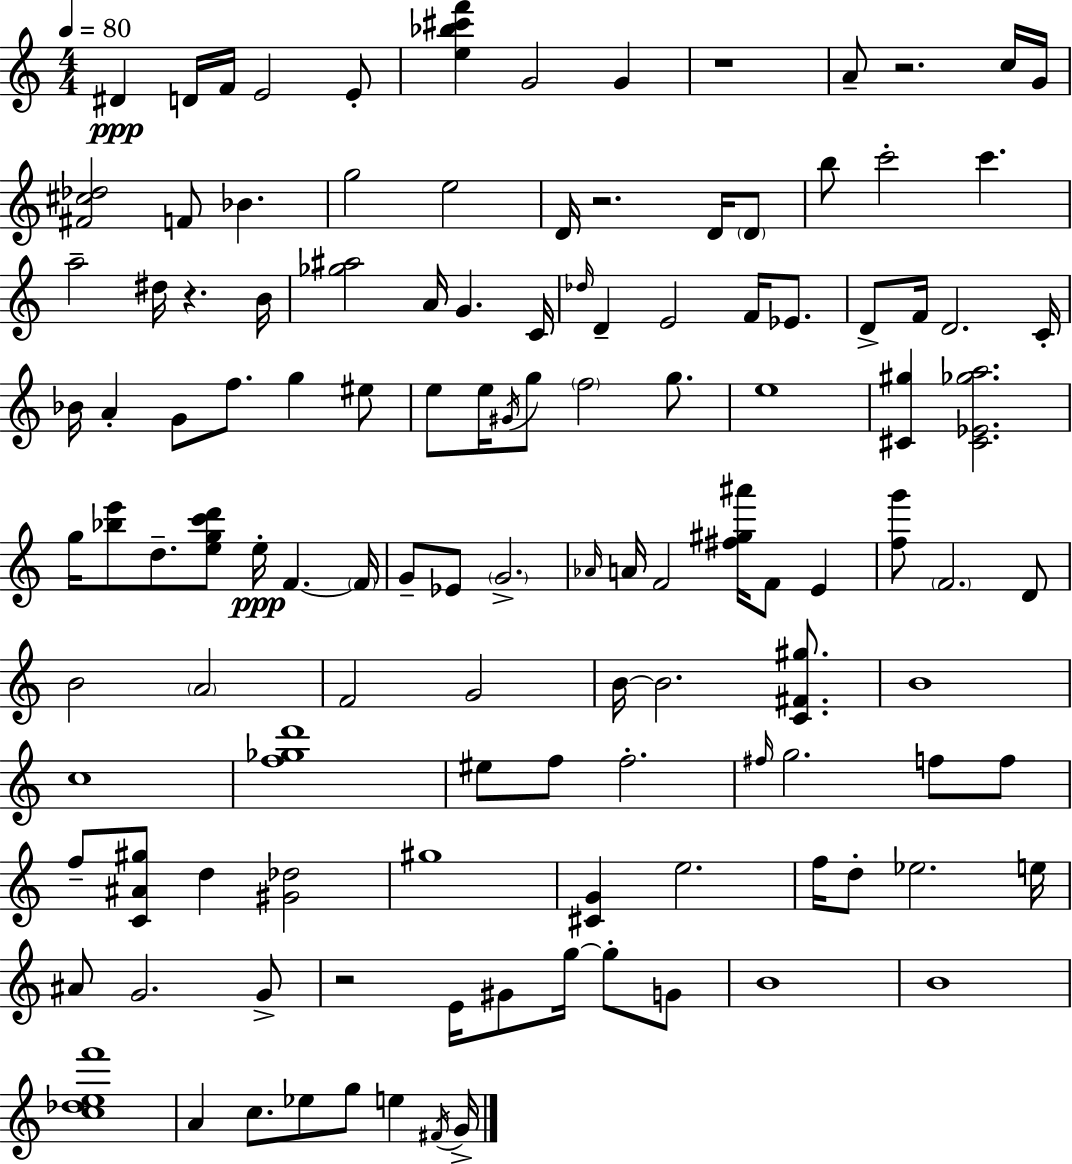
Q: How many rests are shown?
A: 5